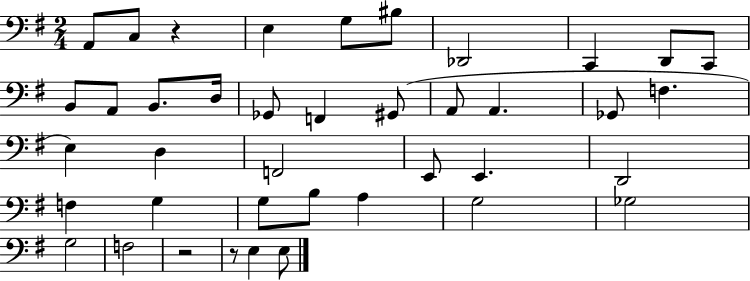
{
  \clef bass
  \numericTimeSignature
  \time 2/4
  \key g \major
  a,8 c8 r4 | e4 g8 bis8 | des,2 | c,4 d,8 c,8 | \break b,8 a,8 b,8. d16 | ges,8 f,4 gis,8( | a,8 a,4. | ges,8 f4. | \break e4) d4 | f,2 | e,8 e,4. | d,2 | \break f4 g4 | g8 b8 a4 | g2 | ges2 | \break g2 | f2 | r2 | r8 e4 e8 | \break \bar "|."
}